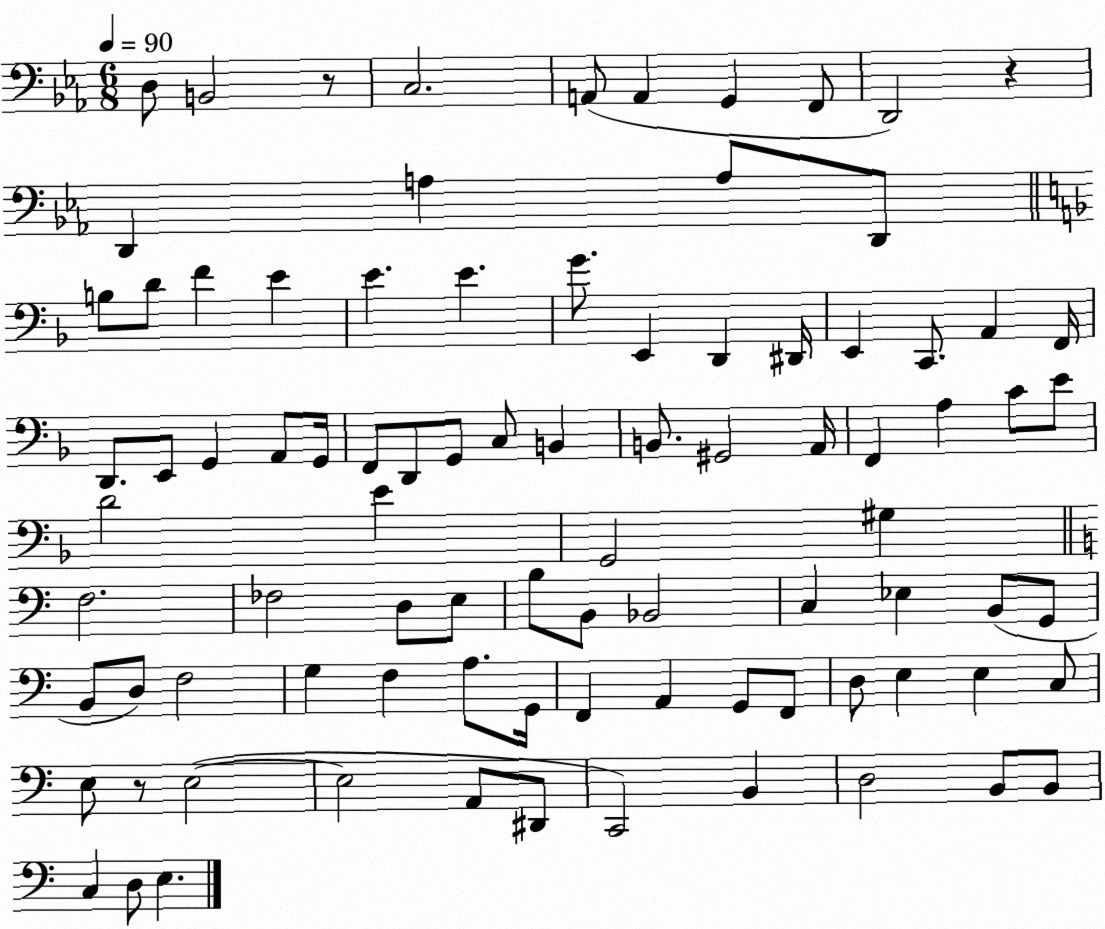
X:1
T:
M:6/8
L:1/8
Q:1/4=90
K:Eb clef=bass
D, =B,,4 z | C,6 | (=A,, =A,,2 G,,2 F,, | D,,4) z2 |
D,,2 =A,2 =A, D,, ||
K:F clef=bass
=B, D F2 E2 | E3 E3 | G3/2 E,,2 D,,2 ^D,,/2 | E,,2 C,,3/2 A,,2 F,,/2 |
D,,3/2 E,, G,,2 A,, G,,/2 | F,, D,, G,, C, =B,,2 | =B,,3/2 ^G,,4 A,,/2 | F,,2 A,2 C E |
D4 E2 | G,,4 ^G,2 ||
K:Am clef=bass
F,6 | _F,4 D, E, | B, B,, _B,,4 | C,2 _E,2 (B,, G,, |
B,, D,) F,4 | G,2 F,2 A,3/2 G,,/2 | F,,2 A,,2 G,, F,, | D, E,2 E,2 C, |
E, z (E,4- | E,4 A,, ^D,, | C,,4) B,,2 | D,4 B,, B,, |
C,2 D, E,3 |]